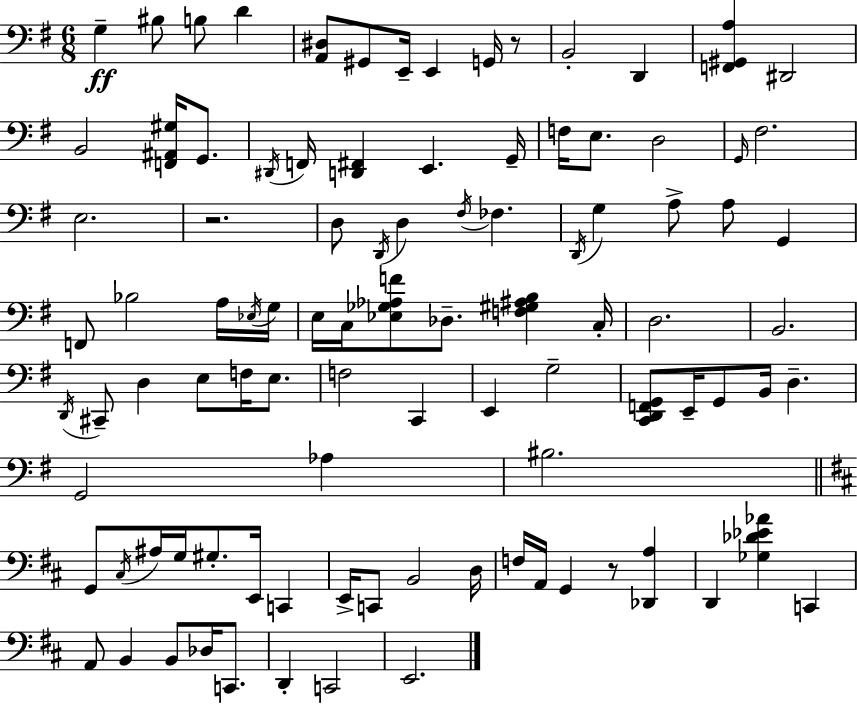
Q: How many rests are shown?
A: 3